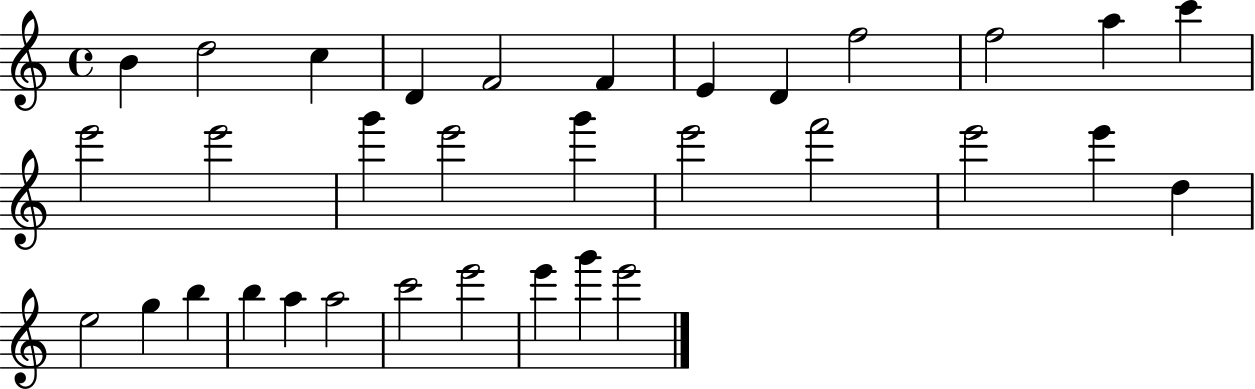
{
  \clef treble
  \time 4/4
  \defaultTimeSignature
  \key c \major
  b'4 d''2 c''4 | d'4 f'2 f'4 | e'4 d'4 f''2 | f''2 a''4 c'''4 | \break e'''2 e'''2 | g'''4 e'''2 g'''4 | e'''2 f'''2 | e'''2 e'''4 d''4 | \break e''2 g''4 b''4 | b''4 a''4 a''2 | c'''2 e'''2 | e'''4 g'''4 e'''2 | \break \bar "|."
}